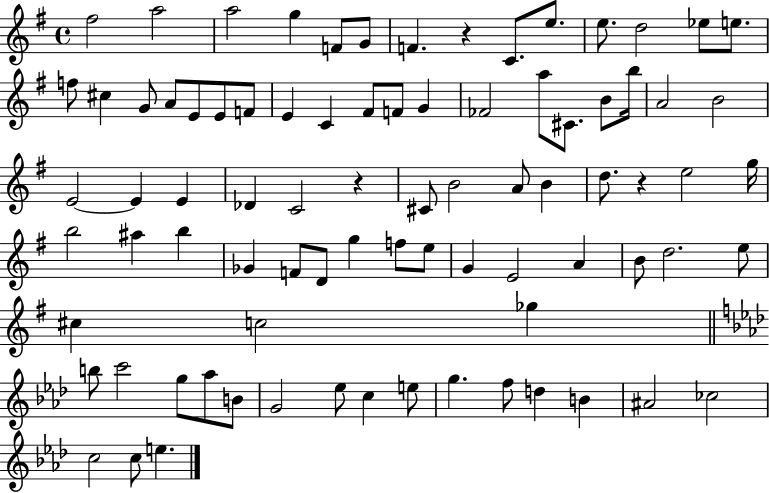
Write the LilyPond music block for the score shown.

{
  \clef treble
  \time 4/4
  \defaultTimeSignature
  \key g \major
  fis''2 a''2 | a''2 g''4 f'8 g'8 | f'4. r4 c'8. e''8. | e''8. d''2 ees''8 e''8. | \break f''8 cis''4 g'8 a'8 e'8 e'8 f'8 | e'4 c'4 fis'8 f'8 g'4 | fes'2 a''8 cis'8. b'8 b''16 | a'2 b'2 | \break e'2~ e'4 e'4 | des'4 c'2 r4 | cis'8 b'2 a'8 b'4 | d''8. r4 e''2 g''16 | \break b''2 ais''4 b''4 | ges'4 f'8 d'8 g''4 f''8 e''8 | g'4 e'2 a'4 | b'8 d''2. e''8 | \break cis''4 c''2 ges''4 | \bar "||" \break \key aes \major b''8 c'''2 g''8 aes''8 b'8 | g'2 ees''8 c''4 e''8 | g''4. f''8 d''4 b'4 | ais'2 ces''2 | \break c''2 c''8 e''4. | \bar "|."
}